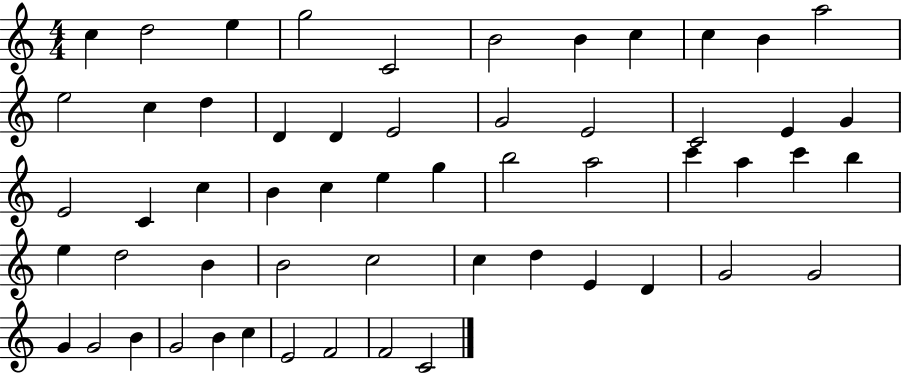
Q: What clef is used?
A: treble